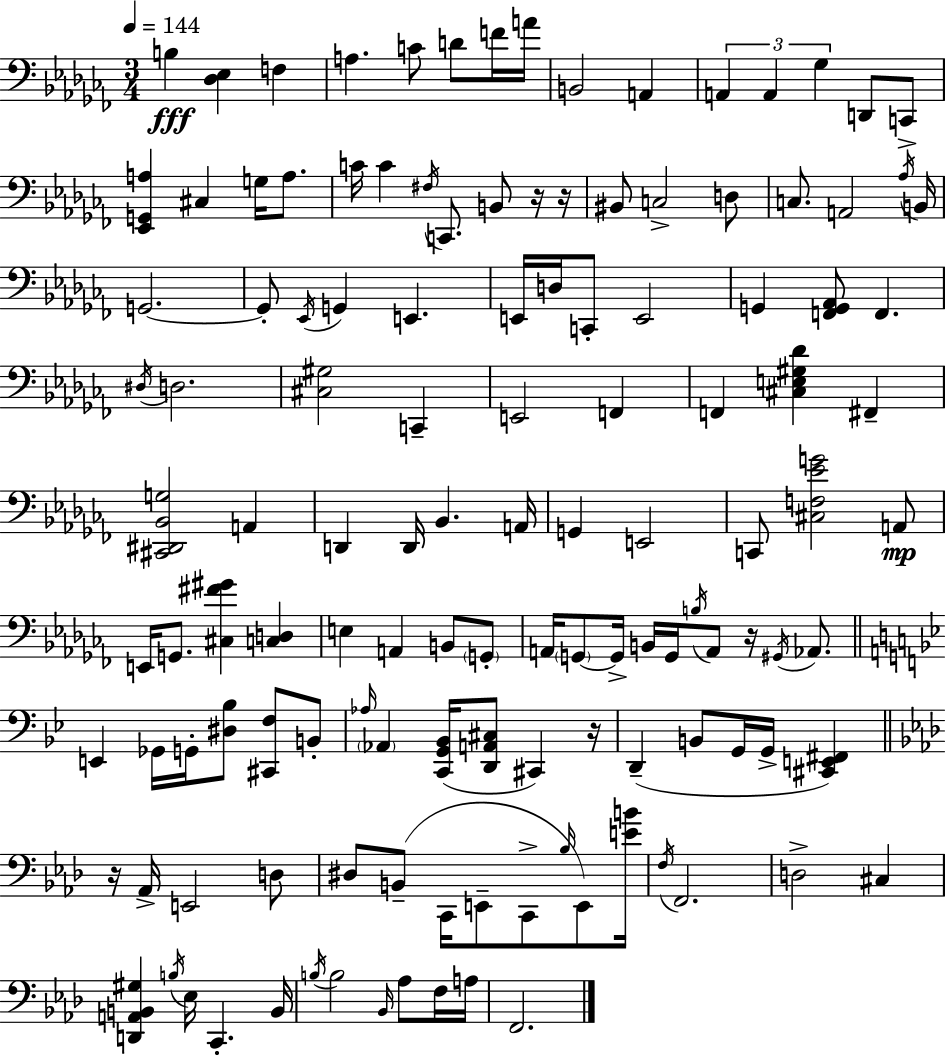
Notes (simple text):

B3/q [Db3,Eb3]/q F3/q A3/q. C4/e D4/e F4/s A4/s B2/h A2/q 3(A2/q A2/q Gb3/q) D2/e C2/e [Eb2,G2,A3]/q C#3/q G3/s A3/e. C4/s C4/q {F#3/s} C2/e. B2/e R/s R/s B#2/e C3/h D3/e C3/e. A2/h {Ab3/s} B2/s G2/h. G2/e {Eb2/s} G2/q E2/q. E2/s D3/s C2/e E2/h G2/q [F2,G2,Ab2]/e F2/q. {D#3/s} D3/h. [C#3,G#3]/h C2/q E2/h F2/q F2/q [C#3,E3,G#3,Db4]/q F#2/q [C#2,D#2,Bb2,G3]/h A2/q D2/q D2/s Bb2/q. A2/s G2/q E2/h C2/e [C#3,F3,Eb4,G4]/h A2/e E2/s G2/e. [C#3,F#4,G#4]/q [C3,D3]/q E3/q A2/q B2/e G2/e A2/s G2/e G2/s B2/s G2/s {B3/s} A2/e R/s {G#2/s} Ab2/e. E2/q Gb2/s G2/s [D#3,Bb3]/e [C#2,F3]/e B2/e {Ab3/s} Ab2/q [C2,G2,Bb2]/s [D2,A2,C#3]/e C#2/q R/s D2/q B2/e G2/s G2/s [C#2,E2,F#2]/q R/s Ab2/s E2/h D3/e D#3/e B2/e C2/s E2/e C2/e {Bb3/s} E2/e [E4,B4]/s {F3/s} F2/h. D3/h C#3/q [D2,A2,B2,G#3]/q {B3/s} Eb3/s C2/q. B2/s {B3/s} B3/h {Bb2/s} Ab3/e F3/s A3/s F2/h.